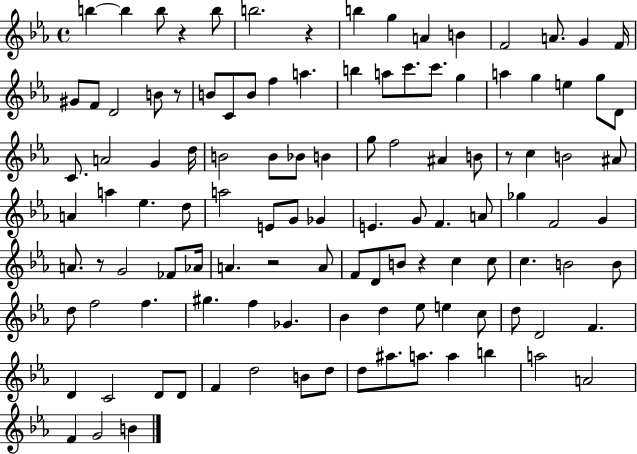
B5/q B5/q B5/e R/q B5/e B5/h. R/q B5/q G5/q A4/q B4/q F4/h A4/e. G4/q F4/s G#4/e F4/e D4/h B4/e R/e B4/e C4/e B4/e F5/q A5/q. B5/q A5/e C6/e. C6/e. G5/q A5/q G5/q E5/q G5/e D4/e C4/e. A4/h G4/q D5/s B4/h B4/e Bb4/e B4/q G5/e F5/h A#4/q B4/e R/e C5/q B4/h A#4/e A4/q A5/q Eb5/q. D5/e A5/h E4/e G4/e Gb4/q E4/q. G4/e F4/q. A4/e Gb5/q F4/h G4/q A4/e. R/e G4/h Fb4/e Ab4/s A4/q. R/h A4/e F4/e D4/e B4/e R/q C5/q C5/e C5/q. B4/h B4/e D5/e F5/h F5/q. G#5/q. F5/q Gb4/q. Bb4/q D5/q Eb5/e E5/q C5/e D5/e D4/h F4/q. D4/q C4/h D4/e D4/e F4/q D5/h B4/e D5/e D5/e A#5/e. A5/e. A5/q B5/q A5/h A4/h F4/q G4/h B4/q